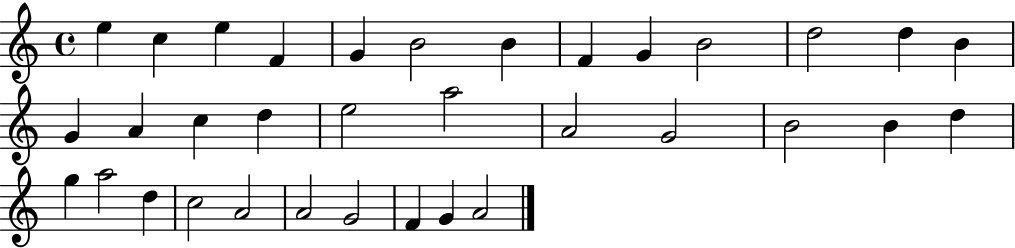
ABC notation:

X:1
T:
M:C
L:1/8
K:C
e2 c2 e2 F2 | G2 B4 B2 | F2 G2 B4 | d4 d2 B2 |
G2 A2 c2 d2 | e4 a4 | A4 G4 | B4 B2 d2 |
g2 a4 d2 | c4 A4 | A4 G4 | F2 G2 A4 |]